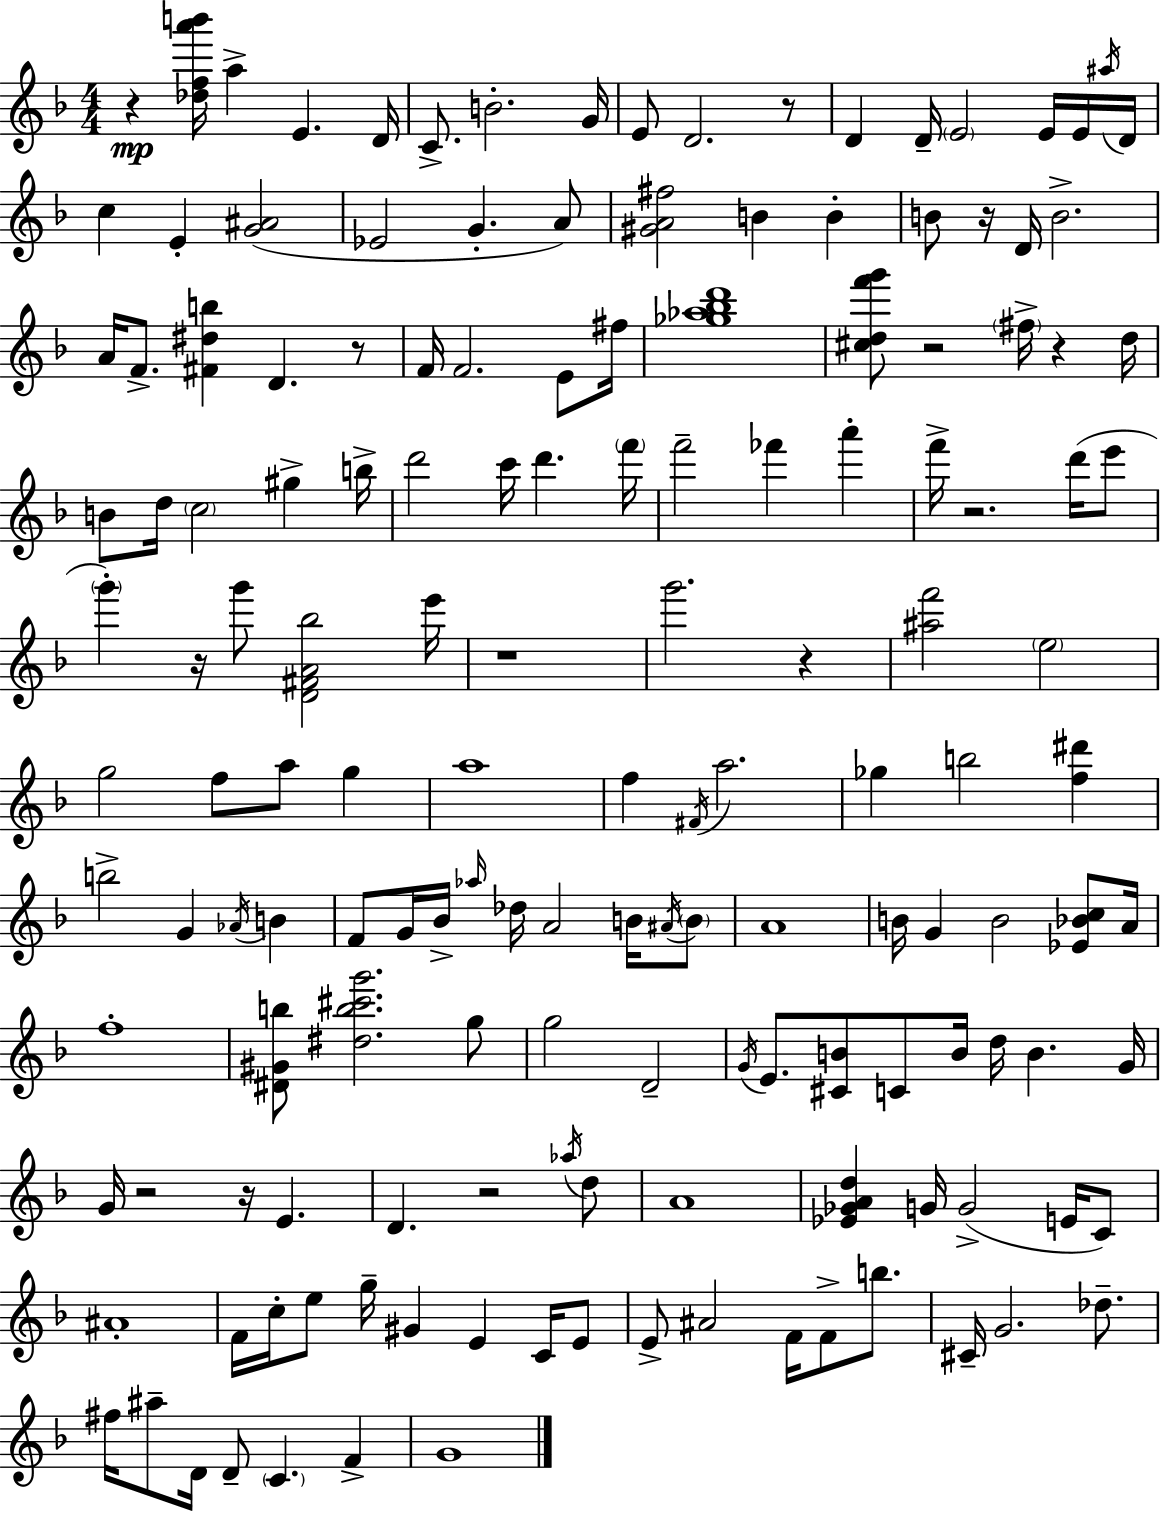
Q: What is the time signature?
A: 4/4